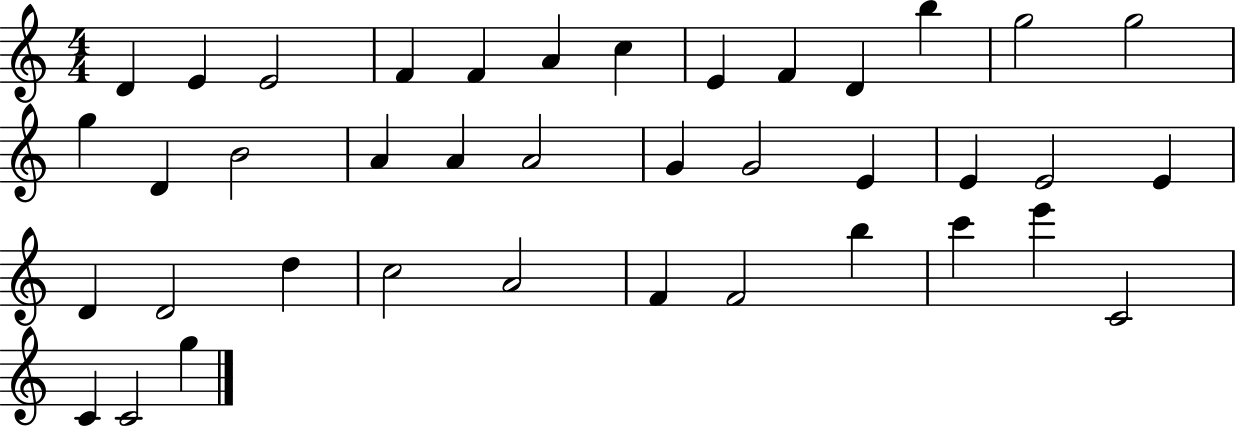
D4/q E4/q E4/h F4/q F4/q A4/q C5/q E4/q F4/q D4/q B5/q G5/h G5/h G5/q D4/q B4/h A4/q A4/q A4/h G4/q G4/h E4/q E4/q E4/h E4/q D4/q D4/h D5/q C5/h A4/h F4/q F4/h B5/q C6/q E6/q C4/h C4/q C4/h G5/q